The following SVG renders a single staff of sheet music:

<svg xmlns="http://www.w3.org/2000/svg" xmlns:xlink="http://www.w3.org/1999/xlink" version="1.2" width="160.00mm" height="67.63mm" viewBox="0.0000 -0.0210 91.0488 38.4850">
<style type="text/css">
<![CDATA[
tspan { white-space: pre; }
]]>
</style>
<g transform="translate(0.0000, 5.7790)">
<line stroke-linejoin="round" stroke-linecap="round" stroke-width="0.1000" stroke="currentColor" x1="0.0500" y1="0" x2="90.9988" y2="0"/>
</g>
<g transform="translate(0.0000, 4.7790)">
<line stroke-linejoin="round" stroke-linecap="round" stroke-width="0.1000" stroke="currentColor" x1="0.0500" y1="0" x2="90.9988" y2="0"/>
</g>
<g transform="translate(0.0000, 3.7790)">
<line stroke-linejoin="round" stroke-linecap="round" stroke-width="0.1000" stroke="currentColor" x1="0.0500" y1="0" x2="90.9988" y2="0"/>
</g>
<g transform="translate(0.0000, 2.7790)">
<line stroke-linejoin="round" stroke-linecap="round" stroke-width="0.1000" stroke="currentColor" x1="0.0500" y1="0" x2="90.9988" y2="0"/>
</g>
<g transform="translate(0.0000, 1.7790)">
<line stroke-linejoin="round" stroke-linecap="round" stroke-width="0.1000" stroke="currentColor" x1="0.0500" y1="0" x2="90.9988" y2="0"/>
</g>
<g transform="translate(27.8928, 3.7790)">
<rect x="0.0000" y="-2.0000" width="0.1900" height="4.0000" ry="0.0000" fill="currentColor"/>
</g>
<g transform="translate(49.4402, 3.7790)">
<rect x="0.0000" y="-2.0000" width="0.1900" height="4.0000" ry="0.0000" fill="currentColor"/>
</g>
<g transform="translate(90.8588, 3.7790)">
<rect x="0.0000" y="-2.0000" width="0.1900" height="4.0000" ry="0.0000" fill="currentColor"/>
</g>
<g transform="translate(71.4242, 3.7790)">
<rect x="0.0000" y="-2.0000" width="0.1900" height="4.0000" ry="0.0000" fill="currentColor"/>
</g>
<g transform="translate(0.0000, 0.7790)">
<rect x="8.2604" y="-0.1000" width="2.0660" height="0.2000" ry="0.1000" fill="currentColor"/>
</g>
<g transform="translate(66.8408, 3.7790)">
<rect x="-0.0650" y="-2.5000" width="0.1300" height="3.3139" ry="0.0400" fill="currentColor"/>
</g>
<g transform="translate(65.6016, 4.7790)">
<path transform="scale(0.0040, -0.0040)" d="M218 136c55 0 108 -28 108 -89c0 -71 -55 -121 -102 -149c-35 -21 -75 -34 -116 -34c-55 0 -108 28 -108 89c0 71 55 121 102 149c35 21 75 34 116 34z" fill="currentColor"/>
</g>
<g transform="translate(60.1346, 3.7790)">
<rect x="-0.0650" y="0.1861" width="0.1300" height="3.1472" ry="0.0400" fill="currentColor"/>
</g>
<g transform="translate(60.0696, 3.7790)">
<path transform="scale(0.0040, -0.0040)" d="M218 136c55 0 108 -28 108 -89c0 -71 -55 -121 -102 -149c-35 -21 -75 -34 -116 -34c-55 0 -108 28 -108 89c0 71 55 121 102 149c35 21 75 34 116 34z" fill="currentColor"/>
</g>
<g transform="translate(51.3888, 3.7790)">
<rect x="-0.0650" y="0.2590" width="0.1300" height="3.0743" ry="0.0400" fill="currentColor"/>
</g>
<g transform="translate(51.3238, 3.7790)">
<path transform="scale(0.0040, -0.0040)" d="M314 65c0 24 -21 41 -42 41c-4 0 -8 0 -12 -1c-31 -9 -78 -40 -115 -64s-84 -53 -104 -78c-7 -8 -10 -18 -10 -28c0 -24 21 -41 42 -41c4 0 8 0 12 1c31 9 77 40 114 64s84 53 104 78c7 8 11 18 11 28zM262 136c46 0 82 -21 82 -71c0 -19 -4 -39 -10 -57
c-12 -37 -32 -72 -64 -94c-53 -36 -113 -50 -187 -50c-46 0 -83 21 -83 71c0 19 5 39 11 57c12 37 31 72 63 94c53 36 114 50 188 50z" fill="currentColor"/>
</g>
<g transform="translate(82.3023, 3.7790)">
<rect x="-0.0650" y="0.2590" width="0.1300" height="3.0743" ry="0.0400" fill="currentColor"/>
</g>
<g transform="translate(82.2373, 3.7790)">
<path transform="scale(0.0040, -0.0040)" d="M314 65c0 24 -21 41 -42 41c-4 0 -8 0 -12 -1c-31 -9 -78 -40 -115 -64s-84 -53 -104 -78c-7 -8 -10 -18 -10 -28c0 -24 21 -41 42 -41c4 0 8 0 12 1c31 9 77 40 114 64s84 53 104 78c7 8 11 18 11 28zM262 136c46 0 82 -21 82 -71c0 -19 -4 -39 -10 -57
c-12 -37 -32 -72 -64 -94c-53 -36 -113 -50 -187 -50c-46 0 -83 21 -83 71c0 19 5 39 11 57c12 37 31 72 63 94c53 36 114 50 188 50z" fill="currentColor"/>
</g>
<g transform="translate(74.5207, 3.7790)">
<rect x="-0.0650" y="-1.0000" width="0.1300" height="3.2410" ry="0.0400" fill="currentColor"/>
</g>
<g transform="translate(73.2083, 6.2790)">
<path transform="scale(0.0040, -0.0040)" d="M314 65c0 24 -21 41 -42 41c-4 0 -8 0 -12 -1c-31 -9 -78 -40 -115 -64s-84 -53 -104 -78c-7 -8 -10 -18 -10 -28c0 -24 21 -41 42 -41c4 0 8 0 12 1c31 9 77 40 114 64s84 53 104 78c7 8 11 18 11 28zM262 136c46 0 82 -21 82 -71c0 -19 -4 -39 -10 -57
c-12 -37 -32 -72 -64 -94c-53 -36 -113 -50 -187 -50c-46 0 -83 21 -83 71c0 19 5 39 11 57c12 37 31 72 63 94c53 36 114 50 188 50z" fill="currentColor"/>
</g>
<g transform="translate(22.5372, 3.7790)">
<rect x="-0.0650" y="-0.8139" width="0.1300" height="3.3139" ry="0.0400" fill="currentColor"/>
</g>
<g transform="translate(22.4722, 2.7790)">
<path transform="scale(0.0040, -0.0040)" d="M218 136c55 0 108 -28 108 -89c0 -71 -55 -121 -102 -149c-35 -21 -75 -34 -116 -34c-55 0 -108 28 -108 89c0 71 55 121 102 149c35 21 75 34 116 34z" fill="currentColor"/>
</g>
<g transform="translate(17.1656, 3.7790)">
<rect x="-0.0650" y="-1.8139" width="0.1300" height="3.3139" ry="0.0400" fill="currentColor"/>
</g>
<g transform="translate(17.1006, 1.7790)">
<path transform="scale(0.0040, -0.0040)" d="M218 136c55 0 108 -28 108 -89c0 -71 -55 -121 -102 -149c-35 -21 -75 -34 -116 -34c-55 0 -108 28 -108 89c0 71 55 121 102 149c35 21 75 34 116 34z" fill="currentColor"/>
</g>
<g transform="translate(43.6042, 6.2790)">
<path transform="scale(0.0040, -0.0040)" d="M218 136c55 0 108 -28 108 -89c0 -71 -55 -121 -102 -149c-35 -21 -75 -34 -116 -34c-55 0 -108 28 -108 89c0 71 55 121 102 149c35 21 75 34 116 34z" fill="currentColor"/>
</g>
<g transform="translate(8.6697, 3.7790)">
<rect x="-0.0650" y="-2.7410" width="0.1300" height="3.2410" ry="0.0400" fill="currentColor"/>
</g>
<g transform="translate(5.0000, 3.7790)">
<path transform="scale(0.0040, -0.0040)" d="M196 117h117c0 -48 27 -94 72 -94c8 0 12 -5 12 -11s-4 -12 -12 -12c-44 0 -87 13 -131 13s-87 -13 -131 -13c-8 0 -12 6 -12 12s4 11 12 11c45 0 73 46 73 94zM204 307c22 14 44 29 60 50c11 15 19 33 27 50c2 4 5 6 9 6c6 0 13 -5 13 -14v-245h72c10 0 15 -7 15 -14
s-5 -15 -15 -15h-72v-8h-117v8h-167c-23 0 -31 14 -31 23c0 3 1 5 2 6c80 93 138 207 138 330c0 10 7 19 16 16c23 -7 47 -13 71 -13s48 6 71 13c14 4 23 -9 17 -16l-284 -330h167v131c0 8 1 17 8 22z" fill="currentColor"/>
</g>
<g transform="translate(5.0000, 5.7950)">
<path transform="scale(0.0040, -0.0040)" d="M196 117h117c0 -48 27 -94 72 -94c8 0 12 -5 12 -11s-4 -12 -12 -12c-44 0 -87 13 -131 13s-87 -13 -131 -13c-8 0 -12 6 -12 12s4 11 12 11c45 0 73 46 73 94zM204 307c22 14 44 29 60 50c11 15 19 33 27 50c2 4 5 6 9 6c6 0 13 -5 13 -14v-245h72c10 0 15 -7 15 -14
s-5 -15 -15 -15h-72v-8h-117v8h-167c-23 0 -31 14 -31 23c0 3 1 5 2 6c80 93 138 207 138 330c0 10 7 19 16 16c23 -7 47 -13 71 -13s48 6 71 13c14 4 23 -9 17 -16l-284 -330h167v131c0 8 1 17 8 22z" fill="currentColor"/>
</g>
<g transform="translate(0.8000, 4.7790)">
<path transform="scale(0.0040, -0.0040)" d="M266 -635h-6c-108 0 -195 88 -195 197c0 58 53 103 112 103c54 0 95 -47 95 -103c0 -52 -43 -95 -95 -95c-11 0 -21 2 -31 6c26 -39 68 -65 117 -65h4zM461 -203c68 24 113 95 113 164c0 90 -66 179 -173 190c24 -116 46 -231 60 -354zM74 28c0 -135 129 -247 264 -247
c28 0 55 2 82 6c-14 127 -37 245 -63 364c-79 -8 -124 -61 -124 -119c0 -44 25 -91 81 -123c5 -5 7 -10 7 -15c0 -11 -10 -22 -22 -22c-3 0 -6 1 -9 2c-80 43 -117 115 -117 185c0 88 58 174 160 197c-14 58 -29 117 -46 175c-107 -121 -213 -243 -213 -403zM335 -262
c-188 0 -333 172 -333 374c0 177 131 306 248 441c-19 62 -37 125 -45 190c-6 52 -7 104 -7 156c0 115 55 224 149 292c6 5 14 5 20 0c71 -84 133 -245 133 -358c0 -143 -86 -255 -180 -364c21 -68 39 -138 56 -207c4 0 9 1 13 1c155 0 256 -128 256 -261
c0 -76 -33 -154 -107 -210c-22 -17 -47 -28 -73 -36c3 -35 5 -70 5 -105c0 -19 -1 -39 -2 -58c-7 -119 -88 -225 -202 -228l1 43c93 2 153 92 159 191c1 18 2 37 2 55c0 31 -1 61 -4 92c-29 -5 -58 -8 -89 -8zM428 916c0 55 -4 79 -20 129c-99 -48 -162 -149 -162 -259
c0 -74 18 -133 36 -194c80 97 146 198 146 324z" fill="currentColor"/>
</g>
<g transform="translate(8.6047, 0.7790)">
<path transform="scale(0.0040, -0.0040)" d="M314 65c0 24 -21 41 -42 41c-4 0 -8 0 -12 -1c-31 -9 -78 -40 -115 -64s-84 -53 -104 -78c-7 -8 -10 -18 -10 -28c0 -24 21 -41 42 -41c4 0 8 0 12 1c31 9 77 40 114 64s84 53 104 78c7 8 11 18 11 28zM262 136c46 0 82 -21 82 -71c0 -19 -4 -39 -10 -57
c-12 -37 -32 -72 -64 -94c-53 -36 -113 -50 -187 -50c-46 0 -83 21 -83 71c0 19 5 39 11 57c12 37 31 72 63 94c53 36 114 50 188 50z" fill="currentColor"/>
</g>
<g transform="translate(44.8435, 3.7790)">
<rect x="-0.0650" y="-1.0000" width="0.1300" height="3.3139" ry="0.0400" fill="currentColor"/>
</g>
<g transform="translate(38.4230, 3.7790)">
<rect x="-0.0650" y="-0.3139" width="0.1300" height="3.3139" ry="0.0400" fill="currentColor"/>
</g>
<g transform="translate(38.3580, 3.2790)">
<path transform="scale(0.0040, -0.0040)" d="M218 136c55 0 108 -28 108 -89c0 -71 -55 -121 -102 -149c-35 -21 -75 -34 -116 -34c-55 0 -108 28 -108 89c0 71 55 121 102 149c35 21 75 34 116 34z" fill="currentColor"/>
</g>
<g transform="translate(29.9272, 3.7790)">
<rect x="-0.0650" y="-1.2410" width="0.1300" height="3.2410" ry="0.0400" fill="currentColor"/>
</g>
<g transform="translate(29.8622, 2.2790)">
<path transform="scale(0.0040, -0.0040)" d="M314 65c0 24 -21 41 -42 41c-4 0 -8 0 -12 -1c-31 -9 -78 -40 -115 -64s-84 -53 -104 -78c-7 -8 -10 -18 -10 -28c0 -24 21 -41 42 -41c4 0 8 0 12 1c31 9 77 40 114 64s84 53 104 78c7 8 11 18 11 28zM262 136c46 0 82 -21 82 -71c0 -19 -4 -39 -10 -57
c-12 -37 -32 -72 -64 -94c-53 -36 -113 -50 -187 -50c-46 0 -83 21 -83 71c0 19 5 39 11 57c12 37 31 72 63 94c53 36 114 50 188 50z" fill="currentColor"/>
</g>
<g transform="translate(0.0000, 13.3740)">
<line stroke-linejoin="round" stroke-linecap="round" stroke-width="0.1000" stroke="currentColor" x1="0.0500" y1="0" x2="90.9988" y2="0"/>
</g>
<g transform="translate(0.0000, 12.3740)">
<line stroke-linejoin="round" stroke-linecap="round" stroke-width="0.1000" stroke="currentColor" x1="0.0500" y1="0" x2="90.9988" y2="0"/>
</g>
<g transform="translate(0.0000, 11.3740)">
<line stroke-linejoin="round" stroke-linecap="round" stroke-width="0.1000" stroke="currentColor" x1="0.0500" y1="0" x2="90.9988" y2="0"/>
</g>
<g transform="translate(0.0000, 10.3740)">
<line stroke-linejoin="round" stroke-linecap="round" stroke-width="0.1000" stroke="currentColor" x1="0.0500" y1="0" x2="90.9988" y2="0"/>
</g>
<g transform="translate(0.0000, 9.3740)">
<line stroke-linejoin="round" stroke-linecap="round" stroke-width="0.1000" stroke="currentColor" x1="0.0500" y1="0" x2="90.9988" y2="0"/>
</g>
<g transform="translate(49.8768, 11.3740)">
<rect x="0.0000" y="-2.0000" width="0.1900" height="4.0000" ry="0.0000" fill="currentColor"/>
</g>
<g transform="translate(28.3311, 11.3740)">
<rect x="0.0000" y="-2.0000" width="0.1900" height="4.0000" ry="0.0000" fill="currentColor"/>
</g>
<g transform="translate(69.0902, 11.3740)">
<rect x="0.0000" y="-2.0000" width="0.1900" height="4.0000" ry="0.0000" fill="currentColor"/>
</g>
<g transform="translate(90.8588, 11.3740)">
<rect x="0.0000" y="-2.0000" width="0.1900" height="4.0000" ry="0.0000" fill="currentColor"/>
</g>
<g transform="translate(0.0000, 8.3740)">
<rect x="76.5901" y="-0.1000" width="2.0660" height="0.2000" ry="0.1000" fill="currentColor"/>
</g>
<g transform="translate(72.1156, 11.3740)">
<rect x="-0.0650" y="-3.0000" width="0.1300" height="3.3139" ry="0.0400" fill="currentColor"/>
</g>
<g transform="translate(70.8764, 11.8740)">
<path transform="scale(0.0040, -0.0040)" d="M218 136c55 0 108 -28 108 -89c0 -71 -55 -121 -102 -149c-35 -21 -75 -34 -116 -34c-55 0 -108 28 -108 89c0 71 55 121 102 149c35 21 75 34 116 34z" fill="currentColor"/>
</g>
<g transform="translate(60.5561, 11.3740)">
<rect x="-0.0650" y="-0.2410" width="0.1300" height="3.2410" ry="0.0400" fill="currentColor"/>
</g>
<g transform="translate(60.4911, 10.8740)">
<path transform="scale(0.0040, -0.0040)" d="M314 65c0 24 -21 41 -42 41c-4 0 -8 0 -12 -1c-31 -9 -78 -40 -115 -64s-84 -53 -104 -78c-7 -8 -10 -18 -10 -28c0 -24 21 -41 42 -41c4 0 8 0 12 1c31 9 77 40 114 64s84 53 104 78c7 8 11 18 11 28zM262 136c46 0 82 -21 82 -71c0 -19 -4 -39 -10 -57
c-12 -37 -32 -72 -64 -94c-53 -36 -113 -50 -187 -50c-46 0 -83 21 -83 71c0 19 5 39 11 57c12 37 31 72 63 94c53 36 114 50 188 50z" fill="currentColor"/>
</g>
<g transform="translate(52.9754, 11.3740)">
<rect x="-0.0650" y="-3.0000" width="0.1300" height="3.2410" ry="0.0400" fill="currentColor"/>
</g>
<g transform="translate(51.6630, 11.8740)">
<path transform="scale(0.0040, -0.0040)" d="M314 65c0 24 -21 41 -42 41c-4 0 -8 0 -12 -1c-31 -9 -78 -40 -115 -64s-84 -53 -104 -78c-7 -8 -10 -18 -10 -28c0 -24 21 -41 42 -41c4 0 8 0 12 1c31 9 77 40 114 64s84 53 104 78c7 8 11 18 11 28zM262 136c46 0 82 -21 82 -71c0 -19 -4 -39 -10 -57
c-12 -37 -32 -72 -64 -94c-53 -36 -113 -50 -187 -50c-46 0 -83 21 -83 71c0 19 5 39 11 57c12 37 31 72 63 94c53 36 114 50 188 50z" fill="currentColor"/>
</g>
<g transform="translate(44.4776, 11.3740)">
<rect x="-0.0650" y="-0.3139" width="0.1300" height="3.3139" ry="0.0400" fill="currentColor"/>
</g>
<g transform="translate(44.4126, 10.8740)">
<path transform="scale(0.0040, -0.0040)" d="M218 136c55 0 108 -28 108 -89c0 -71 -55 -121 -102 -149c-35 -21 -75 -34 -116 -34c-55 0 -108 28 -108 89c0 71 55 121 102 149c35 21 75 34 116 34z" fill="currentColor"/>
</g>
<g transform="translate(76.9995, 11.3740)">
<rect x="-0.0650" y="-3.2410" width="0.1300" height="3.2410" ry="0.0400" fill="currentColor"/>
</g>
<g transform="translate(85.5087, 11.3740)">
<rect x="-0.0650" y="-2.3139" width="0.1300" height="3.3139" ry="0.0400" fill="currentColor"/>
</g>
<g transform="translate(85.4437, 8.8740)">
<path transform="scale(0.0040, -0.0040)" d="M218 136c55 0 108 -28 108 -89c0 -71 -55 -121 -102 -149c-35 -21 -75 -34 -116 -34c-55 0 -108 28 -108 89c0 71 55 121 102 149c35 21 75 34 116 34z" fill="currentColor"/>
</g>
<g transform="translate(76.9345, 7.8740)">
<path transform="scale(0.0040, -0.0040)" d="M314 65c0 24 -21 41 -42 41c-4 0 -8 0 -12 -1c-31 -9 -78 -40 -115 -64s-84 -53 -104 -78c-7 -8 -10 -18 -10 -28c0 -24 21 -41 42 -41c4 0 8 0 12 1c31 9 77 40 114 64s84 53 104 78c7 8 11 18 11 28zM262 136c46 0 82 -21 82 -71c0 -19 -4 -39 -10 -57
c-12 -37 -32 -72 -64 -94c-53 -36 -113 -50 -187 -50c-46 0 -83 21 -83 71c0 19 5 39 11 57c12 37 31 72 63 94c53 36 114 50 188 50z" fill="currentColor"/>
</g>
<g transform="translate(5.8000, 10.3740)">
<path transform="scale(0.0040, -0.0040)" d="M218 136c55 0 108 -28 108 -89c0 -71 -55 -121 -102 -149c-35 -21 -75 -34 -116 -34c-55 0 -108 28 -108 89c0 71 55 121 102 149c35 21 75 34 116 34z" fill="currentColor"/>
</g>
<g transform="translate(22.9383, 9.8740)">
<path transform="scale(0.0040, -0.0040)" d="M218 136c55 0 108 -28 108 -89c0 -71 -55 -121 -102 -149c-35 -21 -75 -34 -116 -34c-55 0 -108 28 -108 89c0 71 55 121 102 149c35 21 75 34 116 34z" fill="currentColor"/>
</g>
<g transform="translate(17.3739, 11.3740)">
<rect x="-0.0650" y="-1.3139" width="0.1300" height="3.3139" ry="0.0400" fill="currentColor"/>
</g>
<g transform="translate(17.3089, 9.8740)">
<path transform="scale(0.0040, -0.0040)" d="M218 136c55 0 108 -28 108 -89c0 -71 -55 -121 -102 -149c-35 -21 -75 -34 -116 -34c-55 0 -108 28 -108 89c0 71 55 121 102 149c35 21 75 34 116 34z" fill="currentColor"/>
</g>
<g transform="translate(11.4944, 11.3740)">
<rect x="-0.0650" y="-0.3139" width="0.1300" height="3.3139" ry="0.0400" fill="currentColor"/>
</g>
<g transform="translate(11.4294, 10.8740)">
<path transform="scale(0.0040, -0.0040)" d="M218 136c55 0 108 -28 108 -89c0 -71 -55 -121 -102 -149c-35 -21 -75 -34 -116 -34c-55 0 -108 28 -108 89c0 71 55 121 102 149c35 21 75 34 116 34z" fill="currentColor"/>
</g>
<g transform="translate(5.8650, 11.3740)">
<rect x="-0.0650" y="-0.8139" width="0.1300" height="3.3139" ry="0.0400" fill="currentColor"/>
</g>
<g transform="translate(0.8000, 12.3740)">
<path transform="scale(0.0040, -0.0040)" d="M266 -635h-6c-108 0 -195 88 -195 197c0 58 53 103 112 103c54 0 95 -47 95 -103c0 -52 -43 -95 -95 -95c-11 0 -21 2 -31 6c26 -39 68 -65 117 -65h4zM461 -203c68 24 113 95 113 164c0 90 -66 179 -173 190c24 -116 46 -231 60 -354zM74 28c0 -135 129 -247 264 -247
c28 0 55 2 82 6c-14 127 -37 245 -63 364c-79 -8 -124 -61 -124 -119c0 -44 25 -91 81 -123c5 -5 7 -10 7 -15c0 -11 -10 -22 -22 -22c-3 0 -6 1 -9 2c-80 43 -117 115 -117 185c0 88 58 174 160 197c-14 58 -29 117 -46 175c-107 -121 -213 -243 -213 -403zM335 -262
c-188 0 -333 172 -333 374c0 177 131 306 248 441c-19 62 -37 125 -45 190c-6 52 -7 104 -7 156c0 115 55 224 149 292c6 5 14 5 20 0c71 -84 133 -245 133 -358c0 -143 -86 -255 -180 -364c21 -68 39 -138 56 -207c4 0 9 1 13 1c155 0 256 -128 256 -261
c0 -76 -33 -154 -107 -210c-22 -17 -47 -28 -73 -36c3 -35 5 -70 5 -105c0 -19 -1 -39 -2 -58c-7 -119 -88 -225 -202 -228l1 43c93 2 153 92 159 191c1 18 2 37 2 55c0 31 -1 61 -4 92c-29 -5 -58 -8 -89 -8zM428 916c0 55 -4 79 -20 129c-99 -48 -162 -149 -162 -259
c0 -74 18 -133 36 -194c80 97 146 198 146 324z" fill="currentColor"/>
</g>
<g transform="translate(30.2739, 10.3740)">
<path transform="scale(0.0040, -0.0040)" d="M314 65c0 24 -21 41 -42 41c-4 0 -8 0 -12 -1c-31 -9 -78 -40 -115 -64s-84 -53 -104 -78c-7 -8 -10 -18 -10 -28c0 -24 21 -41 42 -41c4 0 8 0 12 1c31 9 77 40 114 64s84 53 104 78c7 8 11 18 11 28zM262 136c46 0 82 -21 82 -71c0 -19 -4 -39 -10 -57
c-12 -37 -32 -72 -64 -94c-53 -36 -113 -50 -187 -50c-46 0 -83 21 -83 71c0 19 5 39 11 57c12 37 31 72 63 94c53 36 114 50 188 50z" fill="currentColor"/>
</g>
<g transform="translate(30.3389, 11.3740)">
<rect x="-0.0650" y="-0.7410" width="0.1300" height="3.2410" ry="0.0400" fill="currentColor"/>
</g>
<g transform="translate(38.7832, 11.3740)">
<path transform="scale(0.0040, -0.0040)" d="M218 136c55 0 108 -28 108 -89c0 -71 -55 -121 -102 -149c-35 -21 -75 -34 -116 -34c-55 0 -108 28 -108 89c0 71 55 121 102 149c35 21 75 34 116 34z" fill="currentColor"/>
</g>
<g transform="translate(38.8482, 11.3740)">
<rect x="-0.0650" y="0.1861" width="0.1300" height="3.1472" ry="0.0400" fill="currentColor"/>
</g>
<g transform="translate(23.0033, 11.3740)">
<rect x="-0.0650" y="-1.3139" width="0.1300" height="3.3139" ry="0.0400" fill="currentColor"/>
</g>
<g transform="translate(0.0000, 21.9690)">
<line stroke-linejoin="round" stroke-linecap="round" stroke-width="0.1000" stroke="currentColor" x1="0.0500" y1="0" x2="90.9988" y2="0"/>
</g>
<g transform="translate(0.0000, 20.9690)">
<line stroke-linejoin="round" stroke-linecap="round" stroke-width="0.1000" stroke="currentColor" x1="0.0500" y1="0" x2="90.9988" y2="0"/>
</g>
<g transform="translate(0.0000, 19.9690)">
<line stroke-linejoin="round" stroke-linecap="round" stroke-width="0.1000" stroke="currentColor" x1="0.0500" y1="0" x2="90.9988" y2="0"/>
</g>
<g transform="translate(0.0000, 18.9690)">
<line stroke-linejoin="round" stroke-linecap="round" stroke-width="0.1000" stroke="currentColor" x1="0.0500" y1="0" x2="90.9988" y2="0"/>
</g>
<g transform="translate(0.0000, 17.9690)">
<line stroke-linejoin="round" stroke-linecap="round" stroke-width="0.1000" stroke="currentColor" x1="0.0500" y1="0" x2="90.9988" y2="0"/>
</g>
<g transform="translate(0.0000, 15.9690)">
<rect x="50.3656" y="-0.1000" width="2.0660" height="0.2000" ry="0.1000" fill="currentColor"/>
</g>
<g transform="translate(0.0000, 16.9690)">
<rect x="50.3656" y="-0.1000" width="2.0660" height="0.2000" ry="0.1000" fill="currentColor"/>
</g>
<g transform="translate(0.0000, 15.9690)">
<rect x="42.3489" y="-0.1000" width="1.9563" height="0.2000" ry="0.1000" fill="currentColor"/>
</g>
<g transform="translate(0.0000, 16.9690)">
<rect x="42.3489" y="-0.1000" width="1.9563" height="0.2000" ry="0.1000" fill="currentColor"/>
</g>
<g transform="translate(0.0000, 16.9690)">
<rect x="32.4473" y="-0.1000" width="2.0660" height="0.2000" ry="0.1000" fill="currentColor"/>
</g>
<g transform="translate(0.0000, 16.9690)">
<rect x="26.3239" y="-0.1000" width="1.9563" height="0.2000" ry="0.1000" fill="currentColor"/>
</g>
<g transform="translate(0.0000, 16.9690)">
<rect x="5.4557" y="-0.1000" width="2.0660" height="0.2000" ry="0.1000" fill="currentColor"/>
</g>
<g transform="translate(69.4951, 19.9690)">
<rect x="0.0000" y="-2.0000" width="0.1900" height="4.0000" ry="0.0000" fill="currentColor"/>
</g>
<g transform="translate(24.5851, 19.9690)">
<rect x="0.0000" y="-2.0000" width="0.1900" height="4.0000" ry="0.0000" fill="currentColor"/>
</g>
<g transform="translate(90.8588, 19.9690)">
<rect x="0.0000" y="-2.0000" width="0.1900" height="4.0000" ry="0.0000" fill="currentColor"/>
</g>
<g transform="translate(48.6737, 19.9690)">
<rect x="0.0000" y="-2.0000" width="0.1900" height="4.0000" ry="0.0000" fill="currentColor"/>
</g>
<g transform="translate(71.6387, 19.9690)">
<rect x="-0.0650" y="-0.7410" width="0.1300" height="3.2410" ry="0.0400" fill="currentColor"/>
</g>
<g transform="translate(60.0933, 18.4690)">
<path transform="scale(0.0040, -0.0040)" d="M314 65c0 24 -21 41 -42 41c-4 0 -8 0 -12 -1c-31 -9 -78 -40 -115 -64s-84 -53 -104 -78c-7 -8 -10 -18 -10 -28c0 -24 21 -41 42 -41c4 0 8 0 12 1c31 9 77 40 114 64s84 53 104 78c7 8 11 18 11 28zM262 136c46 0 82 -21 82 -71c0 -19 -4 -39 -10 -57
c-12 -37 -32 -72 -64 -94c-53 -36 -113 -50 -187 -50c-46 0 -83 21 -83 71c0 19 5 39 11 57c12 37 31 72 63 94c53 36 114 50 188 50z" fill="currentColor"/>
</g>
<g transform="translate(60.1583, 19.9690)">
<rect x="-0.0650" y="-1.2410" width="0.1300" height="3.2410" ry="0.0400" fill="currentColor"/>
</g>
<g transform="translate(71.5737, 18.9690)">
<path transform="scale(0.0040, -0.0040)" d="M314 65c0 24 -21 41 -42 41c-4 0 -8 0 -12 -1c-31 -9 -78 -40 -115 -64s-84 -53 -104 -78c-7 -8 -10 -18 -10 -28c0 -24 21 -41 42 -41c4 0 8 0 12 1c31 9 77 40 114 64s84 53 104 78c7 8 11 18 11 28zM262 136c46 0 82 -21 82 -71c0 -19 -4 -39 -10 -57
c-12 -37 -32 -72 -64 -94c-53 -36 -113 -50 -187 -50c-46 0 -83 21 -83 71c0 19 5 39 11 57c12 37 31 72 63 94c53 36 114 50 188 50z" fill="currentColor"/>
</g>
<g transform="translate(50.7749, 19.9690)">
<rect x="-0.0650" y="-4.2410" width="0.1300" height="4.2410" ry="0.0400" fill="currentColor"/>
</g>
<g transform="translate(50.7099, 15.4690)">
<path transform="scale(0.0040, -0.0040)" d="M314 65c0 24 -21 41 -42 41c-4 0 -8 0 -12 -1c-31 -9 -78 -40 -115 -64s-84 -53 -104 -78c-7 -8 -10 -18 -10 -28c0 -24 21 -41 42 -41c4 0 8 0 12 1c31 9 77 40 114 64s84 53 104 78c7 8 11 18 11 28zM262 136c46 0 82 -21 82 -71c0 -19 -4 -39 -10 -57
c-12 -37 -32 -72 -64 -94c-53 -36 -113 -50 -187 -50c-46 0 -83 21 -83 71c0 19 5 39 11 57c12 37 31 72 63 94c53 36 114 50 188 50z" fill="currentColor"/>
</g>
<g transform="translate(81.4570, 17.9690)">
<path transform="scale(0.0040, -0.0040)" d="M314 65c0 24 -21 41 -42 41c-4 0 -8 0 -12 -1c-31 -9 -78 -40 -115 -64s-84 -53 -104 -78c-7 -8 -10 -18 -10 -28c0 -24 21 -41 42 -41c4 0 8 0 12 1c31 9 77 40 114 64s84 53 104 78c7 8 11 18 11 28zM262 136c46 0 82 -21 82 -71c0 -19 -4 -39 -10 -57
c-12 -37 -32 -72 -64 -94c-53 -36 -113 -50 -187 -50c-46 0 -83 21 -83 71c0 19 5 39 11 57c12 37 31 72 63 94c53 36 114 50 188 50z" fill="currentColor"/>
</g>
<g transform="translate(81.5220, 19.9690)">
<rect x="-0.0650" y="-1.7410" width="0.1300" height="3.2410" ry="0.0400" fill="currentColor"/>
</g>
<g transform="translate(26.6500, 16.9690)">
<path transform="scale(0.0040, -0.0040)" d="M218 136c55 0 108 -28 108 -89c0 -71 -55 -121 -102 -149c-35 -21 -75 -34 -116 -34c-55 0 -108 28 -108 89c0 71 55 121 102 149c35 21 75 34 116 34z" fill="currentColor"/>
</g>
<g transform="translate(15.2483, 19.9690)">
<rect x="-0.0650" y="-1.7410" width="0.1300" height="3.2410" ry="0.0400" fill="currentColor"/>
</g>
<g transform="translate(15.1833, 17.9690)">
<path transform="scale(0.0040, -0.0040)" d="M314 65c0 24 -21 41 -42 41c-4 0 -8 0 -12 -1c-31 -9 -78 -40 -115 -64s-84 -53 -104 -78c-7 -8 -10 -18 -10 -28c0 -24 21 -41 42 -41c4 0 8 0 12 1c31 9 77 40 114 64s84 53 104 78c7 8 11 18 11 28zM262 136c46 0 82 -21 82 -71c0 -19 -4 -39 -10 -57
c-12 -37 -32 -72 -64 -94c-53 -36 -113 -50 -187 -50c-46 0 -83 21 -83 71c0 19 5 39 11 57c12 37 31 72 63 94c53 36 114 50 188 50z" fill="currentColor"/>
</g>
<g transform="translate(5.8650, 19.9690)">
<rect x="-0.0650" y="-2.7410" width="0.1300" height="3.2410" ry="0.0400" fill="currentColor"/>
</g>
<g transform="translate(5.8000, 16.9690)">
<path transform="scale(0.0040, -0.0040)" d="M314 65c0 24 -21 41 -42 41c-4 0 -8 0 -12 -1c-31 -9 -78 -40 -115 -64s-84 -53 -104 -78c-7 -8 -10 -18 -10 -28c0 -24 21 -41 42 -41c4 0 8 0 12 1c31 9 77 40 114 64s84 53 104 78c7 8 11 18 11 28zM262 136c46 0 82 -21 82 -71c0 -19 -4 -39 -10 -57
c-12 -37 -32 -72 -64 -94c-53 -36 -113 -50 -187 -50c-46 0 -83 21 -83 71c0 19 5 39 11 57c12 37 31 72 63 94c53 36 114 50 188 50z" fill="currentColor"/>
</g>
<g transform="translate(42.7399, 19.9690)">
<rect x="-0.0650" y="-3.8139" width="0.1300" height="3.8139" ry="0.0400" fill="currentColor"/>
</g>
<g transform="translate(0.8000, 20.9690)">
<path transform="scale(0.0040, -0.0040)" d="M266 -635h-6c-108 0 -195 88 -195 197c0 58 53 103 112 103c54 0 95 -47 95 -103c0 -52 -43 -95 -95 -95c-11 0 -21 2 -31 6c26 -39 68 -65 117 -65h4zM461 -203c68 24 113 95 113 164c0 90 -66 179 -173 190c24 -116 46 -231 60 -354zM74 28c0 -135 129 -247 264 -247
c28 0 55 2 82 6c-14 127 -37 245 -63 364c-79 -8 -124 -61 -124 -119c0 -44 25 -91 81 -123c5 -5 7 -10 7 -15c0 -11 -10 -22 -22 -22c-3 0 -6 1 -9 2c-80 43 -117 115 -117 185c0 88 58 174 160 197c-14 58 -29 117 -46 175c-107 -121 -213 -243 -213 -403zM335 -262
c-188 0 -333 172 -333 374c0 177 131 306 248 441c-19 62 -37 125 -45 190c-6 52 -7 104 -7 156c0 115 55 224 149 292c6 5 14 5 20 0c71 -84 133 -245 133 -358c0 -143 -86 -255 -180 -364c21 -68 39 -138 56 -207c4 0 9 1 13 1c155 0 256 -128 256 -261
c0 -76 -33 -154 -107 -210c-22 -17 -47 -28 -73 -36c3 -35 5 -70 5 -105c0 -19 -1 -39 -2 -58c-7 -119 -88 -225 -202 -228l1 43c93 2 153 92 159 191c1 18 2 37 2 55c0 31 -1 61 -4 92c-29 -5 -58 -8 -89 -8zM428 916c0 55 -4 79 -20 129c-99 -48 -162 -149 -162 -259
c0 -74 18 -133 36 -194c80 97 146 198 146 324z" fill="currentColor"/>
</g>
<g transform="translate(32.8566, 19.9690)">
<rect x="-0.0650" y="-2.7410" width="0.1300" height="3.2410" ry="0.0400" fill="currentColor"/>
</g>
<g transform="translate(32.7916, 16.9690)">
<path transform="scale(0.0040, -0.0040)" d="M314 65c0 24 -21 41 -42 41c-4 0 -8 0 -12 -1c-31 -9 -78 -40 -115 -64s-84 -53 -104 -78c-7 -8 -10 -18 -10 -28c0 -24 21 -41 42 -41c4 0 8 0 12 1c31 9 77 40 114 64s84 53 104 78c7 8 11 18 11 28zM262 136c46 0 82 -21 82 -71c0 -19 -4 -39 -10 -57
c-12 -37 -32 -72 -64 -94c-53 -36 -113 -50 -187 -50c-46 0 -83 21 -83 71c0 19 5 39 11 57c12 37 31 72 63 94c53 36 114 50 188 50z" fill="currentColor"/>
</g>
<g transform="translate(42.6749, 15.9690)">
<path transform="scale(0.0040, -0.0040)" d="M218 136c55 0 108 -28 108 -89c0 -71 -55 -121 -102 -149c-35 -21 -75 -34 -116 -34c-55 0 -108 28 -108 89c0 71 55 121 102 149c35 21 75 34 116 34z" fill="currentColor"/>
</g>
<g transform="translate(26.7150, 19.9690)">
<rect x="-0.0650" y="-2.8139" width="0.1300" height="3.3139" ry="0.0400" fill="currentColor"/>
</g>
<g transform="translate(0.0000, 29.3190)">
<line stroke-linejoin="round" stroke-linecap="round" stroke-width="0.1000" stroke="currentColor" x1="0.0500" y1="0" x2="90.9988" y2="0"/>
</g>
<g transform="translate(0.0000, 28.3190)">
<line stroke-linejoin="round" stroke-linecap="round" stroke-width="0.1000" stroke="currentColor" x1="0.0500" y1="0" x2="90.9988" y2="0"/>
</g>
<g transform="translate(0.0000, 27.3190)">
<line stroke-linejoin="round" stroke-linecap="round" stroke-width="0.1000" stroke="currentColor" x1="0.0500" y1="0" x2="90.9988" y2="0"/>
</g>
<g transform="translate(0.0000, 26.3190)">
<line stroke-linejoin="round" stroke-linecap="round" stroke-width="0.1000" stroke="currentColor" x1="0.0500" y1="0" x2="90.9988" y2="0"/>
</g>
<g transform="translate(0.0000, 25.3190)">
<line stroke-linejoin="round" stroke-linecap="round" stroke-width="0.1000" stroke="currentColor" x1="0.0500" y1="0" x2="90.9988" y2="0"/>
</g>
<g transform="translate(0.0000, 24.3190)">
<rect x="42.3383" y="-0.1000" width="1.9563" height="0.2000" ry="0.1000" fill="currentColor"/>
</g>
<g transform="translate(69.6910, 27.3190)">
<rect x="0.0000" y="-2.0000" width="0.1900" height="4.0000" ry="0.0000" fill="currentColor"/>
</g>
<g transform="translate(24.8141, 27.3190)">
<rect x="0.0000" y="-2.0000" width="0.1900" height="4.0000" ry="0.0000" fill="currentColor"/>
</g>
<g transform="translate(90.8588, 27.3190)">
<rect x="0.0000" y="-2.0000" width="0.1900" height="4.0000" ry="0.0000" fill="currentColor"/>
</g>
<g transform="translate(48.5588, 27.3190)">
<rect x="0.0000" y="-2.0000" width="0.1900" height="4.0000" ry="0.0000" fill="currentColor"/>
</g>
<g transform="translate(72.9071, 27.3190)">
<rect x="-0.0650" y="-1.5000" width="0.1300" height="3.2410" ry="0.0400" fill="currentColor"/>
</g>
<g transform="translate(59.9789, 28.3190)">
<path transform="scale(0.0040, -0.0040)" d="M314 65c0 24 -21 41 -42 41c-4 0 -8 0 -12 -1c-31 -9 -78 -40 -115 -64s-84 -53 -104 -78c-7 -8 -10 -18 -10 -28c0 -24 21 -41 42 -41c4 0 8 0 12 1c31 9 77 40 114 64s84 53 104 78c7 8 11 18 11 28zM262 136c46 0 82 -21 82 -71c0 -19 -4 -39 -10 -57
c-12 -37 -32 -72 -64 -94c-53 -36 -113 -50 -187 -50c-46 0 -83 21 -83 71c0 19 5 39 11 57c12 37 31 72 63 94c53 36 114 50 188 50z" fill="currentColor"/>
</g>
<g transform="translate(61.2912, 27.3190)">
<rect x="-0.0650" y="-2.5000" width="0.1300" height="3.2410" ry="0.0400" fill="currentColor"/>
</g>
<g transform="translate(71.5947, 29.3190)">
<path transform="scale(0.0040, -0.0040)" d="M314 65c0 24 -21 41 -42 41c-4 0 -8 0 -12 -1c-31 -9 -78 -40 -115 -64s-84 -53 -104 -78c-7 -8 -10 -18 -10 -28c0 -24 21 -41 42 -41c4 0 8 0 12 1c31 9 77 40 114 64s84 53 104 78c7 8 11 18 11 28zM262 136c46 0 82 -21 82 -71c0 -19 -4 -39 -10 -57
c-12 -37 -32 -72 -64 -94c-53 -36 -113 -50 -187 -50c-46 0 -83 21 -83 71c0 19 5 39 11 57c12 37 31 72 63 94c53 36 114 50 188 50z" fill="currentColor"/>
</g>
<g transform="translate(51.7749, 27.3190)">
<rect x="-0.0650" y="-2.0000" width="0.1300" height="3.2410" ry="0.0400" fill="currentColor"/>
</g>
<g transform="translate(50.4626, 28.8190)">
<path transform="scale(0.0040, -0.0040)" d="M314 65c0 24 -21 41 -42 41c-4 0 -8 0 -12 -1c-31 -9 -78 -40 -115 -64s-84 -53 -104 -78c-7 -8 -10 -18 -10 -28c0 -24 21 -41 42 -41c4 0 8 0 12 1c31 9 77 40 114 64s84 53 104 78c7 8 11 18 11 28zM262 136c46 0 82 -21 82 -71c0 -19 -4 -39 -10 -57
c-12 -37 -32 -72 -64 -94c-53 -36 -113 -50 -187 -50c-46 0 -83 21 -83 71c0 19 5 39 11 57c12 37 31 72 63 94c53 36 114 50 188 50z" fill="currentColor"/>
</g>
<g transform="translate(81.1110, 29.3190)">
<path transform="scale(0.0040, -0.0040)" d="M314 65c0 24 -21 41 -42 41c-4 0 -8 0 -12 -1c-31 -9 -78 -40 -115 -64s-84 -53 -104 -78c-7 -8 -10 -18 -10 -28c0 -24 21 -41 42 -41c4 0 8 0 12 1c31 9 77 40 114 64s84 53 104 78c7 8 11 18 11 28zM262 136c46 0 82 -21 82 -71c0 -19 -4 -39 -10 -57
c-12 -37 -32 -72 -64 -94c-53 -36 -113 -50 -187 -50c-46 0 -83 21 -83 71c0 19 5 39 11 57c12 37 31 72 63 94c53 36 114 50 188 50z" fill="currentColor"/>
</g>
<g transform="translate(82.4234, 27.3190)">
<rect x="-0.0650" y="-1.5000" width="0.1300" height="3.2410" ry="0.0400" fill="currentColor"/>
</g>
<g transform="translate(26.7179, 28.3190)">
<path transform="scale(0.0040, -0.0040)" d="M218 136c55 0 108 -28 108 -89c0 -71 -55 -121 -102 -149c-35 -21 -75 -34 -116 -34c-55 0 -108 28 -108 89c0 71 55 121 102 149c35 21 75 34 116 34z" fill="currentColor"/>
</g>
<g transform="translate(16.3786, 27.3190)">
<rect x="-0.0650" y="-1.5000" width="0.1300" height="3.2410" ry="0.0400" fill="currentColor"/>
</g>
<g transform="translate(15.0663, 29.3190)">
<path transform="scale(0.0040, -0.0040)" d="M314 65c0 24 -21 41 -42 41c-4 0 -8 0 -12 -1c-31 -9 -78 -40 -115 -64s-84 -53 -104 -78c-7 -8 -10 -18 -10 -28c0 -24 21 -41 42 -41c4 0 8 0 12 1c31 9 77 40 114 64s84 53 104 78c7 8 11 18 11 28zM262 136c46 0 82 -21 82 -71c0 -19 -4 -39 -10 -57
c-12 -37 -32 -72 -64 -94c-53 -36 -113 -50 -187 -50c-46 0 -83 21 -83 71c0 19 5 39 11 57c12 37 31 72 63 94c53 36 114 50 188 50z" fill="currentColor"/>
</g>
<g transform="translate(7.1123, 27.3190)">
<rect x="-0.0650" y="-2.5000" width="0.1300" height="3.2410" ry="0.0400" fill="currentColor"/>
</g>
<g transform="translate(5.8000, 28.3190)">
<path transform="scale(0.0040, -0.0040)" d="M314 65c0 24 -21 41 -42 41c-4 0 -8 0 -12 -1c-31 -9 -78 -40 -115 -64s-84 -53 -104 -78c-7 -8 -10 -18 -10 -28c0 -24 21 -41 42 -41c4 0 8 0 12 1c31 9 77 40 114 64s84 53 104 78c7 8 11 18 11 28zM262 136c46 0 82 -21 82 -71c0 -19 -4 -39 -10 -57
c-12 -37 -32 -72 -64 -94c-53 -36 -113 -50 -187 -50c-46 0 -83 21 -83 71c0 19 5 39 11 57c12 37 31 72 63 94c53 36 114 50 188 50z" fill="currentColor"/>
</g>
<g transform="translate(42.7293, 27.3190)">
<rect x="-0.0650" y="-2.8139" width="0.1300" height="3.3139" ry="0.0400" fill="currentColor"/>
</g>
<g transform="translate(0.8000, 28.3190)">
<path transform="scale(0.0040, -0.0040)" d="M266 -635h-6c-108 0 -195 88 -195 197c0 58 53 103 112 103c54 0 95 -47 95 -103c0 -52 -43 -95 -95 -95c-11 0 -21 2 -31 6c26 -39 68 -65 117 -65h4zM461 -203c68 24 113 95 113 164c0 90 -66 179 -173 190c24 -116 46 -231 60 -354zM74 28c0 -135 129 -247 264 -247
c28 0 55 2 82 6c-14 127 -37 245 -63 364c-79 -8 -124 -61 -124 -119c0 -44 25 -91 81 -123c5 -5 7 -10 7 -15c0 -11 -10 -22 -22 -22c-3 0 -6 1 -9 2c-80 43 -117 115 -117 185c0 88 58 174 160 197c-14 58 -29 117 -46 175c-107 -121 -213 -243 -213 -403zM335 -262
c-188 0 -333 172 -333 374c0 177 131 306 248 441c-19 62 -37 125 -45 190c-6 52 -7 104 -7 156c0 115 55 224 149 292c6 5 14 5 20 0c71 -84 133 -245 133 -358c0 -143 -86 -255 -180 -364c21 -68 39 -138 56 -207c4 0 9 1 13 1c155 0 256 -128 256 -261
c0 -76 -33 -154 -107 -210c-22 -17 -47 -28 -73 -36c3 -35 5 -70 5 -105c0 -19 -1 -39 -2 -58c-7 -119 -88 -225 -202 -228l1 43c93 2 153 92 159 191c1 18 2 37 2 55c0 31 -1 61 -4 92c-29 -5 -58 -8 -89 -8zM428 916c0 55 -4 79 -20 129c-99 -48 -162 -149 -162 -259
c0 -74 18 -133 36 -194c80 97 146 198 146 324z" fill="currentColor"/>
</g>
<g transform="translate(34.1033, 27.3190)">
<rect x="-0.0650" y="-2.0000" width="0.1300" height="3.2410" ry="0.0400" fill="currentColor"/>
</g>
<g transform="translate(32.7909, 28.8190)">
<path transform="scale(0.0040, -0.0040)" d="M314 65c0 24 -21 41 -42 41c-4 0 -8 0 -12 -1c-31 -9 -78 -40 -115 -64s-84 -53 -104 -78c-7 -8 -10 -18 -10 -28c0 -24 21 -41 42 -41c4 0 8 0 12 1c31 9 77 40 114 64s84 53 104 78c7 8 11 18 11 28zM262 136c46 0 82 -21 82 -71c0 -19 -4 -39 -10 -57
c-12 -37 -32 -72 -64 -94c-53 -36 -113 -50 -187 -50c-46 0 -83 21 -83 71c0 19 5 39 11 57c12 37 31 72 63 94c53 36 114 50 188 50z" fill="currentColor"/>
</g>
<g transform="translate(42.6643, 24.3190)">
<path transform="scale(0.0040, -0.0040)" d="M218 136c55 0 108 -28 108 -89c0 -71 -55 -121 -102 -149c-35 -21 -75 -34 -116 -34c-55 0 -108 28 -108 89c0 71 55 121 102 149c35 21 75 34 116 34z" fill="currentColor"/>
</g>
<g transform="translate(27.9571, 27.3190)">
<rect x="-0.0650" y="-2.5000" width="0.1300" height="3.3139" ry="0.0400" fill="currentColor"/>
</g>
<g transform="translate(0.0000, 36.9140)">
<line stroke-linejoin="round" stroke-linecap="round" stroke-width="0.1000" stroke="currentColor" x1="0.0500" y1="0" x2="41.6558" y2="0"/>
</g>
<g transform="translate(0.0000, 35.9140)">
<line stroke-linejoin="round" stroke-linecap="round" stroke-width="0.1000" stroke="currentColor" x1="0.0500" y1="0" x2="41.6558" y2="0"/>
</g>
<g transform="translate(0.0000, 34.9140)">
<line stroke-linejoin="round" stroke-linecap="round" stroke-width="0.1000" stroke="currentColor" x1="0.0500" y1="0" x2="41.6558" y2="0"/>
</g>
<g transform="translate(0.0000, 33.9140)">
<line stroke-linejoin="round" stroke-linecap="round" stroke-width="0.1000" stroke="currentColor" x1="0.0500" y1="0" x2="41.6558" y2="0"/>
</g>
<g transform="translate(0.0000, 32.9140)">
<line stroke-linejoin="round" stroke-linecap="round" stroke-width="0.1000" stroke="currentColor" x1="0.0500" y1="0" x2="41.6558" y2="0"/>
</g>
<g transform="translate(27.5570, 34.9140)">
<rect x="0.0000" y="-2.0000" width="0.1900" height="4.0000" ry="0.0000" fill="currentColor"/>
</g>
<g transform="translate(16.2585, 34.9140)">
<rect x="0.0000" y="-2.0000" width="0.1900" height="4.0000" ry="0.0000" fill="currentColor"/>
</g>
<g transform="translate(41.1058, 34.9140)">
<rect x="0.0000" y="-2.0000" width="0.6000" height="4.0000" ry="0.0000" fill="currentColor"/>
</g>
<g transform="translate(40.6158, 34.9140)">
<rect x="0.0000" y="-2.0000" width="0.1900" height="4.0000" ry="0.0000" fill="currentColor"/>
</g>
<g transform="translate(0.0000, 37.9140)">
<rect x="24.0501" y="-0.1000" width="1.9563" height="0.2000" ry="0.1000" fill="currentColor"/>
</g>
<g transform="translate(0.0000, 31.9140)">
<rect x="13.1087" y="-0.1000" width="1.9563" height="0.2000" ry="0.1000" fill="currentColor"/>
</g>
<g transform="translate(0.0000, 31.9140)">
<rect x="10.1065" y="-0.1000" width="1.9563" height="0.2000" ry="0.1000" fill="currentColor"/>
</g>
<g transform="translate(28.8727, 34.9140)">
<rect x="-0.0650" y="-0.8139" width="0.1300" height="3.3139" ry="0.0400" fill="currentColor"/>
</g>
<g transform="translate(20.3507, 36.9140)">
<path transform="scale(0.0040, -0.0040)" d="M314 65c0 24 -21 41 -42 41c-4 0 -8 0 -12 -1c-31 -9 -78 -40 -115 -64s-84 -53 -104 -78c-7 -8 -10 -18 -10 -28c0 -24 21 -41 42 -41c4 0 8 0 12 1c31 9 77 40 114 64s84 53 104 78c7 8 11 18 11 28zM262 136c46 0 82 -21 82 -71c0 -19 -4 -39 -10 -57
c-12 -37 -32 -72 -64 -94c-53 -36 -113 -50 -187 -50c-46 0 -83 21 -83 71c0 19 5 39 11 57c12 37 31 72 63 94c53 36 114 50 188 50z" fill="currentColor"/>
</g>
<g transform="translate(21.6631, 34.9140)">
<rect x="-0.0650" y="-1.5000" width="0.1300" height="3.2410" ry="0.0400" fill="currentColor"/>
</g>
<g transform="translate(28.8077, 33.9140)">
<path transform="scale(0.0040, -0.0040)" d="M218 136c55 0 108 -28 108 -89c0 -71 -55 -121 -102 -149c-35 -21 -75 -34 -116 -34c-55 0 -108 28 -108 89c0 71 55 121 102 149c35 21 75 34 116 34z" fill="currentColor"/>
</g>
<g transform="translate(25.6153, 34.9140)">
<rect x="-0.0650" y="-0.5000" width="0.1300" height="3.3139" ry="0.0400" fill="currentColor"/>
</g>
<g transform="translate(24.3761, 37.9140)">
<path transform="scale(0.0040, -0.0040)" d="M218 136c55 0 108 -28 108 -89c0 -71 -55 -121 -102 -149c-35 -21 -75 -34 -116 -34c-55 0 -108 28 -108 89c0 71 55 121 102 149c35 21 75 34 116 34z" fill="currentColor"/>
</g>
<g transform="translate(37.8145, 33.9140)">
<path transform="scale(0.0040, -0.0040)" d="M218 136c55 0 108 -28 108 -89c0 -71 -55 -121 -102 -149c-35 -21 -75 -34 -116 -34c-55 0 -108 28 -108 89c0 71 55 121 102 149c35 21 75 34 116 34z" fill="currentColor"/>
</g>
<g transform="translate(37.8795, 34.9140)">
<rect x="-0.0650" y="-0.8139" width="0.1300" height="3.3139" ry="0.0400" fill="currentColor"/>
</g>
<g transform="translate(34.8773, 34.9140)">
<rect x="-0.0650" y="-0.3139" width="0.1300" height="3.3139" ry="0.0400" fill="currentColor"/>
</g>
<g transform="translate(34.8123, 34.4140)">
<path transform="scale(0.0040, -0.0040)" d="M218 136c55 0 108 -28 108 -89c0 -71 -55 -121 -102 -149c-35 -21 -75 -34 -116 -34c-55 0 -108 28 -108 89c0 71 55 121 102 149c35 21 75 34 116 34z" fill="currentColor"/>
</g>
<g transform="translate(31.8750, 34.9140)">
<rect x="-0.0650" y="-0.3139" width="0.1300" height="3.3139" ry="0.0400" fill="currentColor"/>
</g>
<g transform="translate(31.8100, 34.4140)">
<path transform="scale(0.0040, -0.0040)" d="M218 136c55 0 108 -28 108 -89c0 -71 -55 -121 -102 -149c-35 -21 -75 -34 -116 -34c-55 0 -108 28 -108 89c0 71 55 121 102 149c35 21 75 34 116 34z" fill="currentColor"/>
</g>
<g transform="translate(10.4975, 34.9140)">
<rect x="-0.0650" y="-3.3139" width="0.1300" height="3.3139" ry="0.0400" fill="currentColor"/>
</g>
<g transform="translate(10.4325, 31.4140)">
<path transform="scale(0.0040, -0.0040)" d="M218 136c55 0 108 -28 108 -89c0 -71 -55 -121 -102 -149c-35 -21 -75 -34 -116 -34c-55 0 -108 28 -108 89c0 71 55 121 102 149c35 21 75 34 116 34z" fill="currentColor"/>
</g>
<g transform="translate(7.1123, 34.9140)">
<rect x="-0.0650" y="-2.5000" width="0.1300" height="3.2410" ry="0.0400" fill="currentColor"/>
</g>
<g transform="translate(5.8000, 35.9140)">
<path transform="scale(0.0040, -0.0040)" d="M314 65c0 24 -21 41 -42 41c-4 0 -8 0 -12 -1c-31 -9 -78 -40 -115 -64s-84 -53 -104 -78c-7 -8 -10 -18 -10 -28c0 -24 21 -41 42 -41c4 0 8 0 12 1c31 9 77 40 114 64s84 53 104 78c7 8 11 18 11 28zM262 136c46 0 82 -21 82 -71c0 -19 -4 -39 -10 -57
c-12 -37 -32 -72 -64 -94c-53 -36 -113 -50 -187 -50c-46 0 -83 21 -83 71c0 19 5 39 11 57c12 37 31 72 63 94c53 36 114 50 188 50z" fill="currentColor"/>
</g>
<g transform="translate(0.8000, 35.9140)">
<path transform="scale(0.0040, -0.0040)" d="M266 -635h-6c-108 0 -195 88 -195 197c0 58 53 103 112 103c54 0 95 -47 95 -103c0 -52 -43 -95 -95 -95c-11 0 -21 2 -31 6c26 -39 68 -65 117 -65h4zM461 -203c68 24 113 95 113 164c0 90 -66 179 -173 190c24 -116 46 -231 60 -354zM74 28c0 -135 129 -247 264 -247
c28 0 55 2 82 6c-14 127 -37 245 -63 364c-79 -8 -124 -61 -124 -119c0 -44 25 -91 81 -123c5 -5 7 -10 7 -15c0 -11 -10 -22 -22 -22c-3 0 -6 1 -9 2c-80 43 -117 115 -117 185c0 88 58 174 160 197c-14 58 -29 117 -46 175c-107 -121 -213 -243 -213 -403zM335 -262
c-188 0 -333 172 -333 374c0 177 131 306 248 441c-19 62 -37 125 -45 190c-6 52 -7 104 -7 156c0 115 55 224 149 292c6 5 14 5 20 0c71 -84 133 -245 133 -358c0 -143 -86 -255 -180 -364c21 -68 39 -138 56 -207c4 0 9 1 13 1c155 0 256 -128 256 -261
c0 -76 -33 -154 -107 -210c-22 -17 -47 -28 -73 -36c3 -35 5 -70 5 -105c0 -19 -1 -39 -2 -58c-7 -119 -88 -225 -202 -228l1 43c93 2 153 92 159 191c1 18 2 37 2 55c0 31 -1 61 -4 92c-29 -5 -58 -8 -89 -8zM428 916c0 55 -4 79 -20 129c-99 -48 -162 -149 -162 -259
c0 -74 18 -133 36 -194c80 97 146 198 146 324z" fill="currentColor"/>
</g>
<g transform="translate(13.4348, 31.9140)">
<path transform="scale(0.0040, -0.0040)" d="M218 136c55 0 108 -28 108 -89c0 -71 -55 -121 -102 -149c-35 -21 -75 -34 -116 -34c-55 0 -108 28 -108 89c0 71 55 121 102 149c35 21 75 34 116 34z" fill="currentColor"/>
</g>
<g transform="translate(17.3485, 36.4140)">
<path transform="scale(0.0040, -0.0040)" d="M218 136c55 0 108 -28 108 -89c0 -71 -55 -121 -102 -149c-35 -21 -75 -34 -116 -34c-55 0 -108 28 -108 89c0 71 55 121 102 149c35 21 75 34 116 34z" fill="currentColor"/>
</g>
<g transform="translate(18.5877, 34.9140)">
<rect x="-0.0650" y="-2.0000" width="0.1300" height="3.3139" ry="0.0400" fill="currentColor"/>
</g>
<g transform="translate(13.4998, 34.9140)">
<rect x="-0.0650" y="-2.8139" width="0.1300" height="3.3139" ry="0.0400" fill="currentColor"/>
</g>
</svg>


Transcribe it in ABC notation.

X:1
T:
M:4/4
L:1/8
K:C
a4 f2 d2 | e4 c2 D2 | B4 B2 G2 | D4 B4 |
d2 c2 e2 e2 | d4 B2 c2 | A4 c4 | A2 b4 g2 |
a4 f4 | a2 a4 c'2 | d'4 e4 | d4 f4 |
G4 E4 | G2 F4 a2 | F4 G4 | E4 E4 |
G4 b2 a2 | F2 E4 C2 | d2 c2 c2 d2 |]